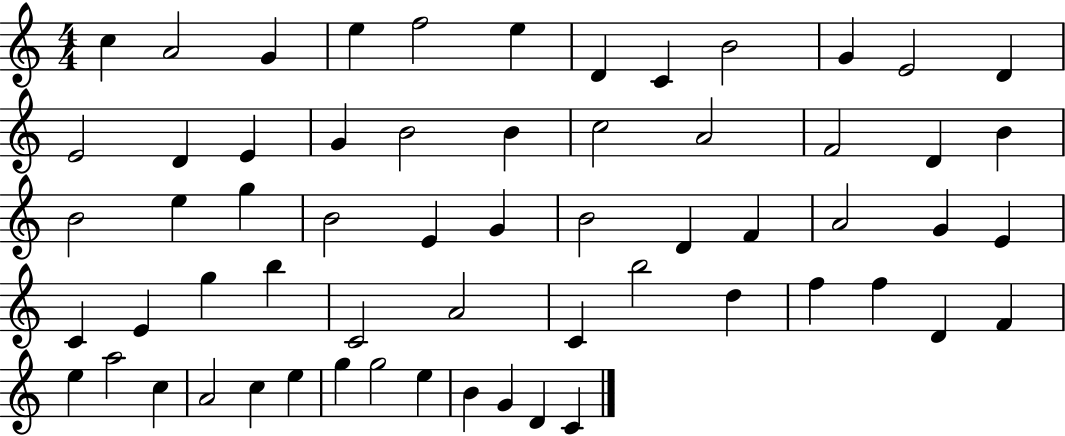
{
  \clef treble
  \numericTimeSignature
  \time 4/4
  \key c \major
  c''4 a'2 g'4 | e''4 f''2 e''4 | d'4 c'4 b'2 | g'4 e'2 d'4 | \break e'2 d'4 e'4 | g'4 b'2 b'4 | c''2 a'2 | f'2 d'4 b'4 | \break b'2 e''4 g''4 | b'2 e'4 g'4 | b'2 d'4 f'4 | a'2 g'4 e'4 | \break c'4 e'4 g''4 b''4 | c'2 a'2 | c'4 b''2 d''4 | f''4 f''4 d'4 f'4 | \break e''4 a''2 c''4 | a'2 c''4 e''4 | g''4 g''2 e''4 | b'4 g'4 d'4 c'4 | \break \bar "|."
}